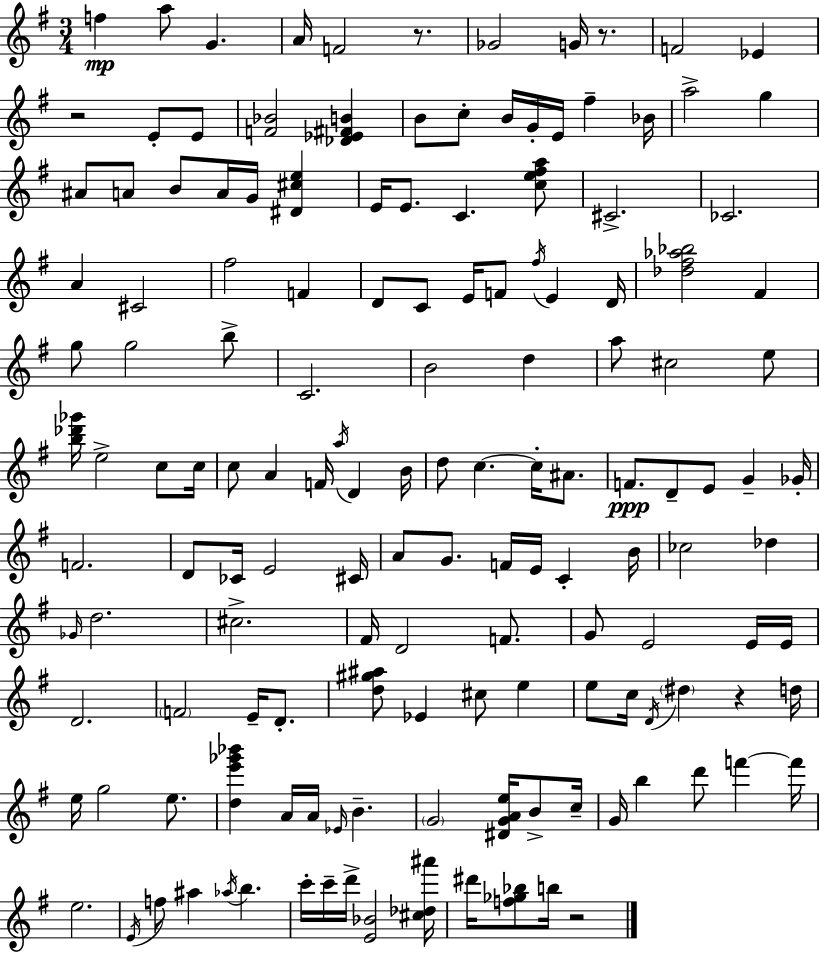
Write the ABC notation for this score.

X:1
T:
M:3/4
L:1/8
K:G
!mp!=f2 a G3 | A/2 =F4 z3/2 | _G4 =G/2 z3/2 | =F4 _E2 |
z4 .E E | [=F_B]4 [_D_E^F=B]2 | B .c B/2 .G/2 E/2 !tenuto!f2 _B/2 | !accent!a4 g2 |
^A =A B =A/2 G/2 [^D^ce]2 | E/2 E3/2 C3 [cefa] | !accent!^C6 | _C6 |
A2 ^C4 | f4 =F2 | D C E/2 =F {/^f/2} E2 D/2 | [_df_a_b]4 F2 |
g g4 !accent!b | C6 | B4 d2 | a ^c4 e |
[b_d'_g']/2 !accent!e4 c c/2 | c A2 =F/2 {/a/2} D2 B/2 | d c3- .c/2 ^A3/2 | !ppp!=F3/2 !tenuto!D E !tenuto!G2 ._G/2 |
=F6 | D _C/2 E4 ^C/2 | A G3/2 =F/2 E/2 .C2 B/2 | _c4 _d2 |
{_G/2} d6 | !accent!^c6 | F/2 D4 =F3/2 | G E4 E/2 E/2 |
D6 | =F4 !tenuto!E/2 .D3/2 | [d^g^a] _E2 ^c =e2 | e c/2 {/D/2} ^d2 z2 =d/2 |
e/2 g4 e3/2 | [de'_g'_b']2 A/2 A/2 {_E/2} !tenuto!=B3 | G4 [^DGAe]/2 !accent!B !tenuto!c/2 | G/2 b2 d' =f'2- =f'/2 |
e6 | {/E/2} =f ^a2 {/_a/2} b3 | .c'/2 !tenuto!c'/2 !accent!d'/2 [E_B]4 [^c_d^a']/2 | ^d'/2 [=f_g_b] =b/2 z4 |]